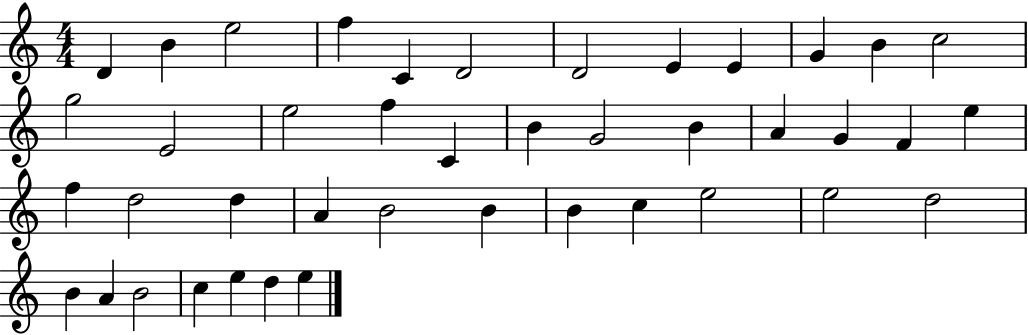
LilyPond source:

{
  \clef treble
  \numericTimeSignature
  \time 4/4
  \key c \major
  d'4 b'4 e''2 | f''4 c'4 d'2 | d'2 e'4 e'4 | g'4 b'4 c''2 | \break g''2 e'2 | e''2 f''4 c'4 | b'4 g'2 b'4 | a'4 g'4 f'4 e''4 | \break f''4 d''2 d''4 | a'4 b'2 b'4 | b'4 c''4 e''2 | e''2 d''2 | \break b'4 a'4 b'2 | c''4 e''4 d''4 e''4 | \bar "|."
}